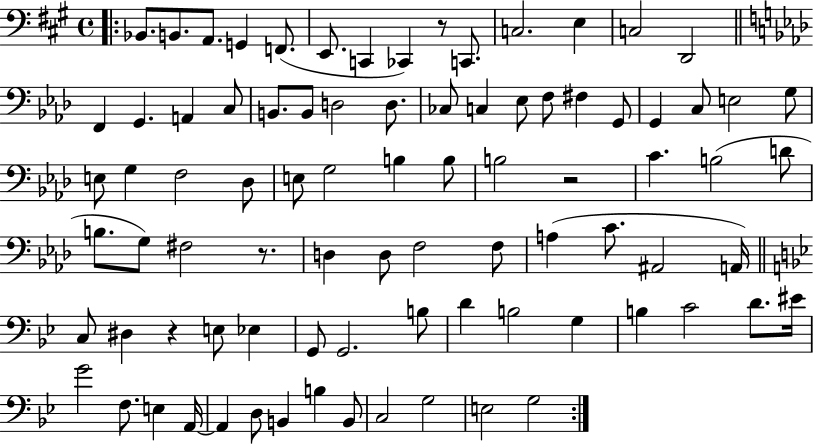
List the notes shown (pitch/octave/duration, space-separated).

Bb2/e. B2/e. A2/e. G2/q F2/e. E2/e. C2/q Cb2/q R/e C2/e. C3/h. E3/q C3/h D2/h F2/q G2/q. A2/q C3/e B2/e. B2/e D3/h D3/e. Cb3/e C3/q Eb3/e F3/e F#3/q G2/e G2/q C3/e E3/h G3/e E3/e G3/q F3/h Db3/e E3/e G3/h B3/q B3/e B3/h R/h C4/q. B3/h D4/e B3/e. G3/e F#3/h R/e. D3/q D3/e F3/h F3/e A3/q C4/e. A#2/h A2/s C3/e D#3/q R/q E3/e Eb3/q G2/e G2/h. B3/e D4/q B3/h G3/q B3/q C4/h D4/e. E#4/s G4/h F3/e. E3/q A2/s A2/q D3/e B2/q B3/q B2/e C3/h G3/h E3/h G3/h